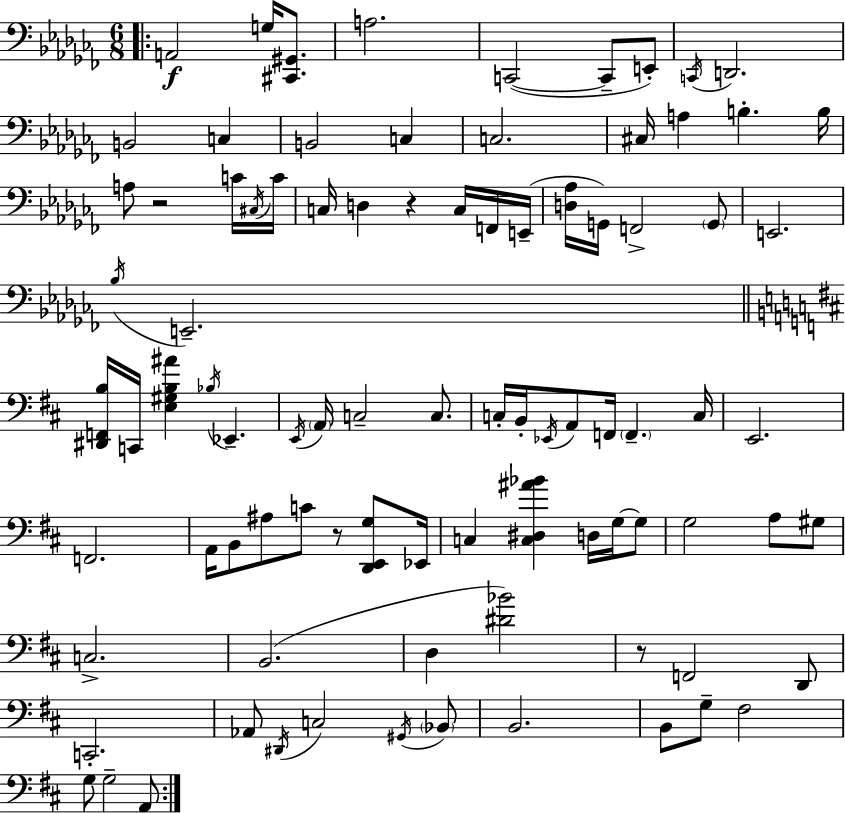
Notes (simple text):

A2/h G3/s [C#2,G#2]/e. A3/h. C2/h C2/e E2/e {C2/s} D2/h. B2/h C3/q B2/h C3/q C3/h. C#3/s A3/q B3/q. B3/s A3/e R/h C4/s {C#3/s} C4/s C3/s D3/q R/q C3/s F2/s E2/s [D3,Ab3]/s G2/s F2/h G2/e E2/h. {Bb3/s} E2/h. [D#2,F2,B3]/s C2/s [E3,G#3,B3,A#4]/q {Bb3/s} Eb2/q. {E2/s} A2/s C3/h C3/e. C3/s B2/s {Eb2/s} A2/e F2/s F2/q. C3/s E2/h. F2/h. A2/s B2/e A#3/e C4/e R/e [D2,E2,G3]/e Eb2/s C3/q [C3,D#3,A#4,Bb4]/q D3/s G3/s G3/e G3/h A3/e G#3/e C3/h. B2/h. D3/q [D#4,Bb4]/h R/e F2/h D2/e C2/h. Ab2/e {D#2/s} C3/h {G#2/s} Bb2/e B2/h. B2/e G3/e F#3/h G3/e G3/h A2/e